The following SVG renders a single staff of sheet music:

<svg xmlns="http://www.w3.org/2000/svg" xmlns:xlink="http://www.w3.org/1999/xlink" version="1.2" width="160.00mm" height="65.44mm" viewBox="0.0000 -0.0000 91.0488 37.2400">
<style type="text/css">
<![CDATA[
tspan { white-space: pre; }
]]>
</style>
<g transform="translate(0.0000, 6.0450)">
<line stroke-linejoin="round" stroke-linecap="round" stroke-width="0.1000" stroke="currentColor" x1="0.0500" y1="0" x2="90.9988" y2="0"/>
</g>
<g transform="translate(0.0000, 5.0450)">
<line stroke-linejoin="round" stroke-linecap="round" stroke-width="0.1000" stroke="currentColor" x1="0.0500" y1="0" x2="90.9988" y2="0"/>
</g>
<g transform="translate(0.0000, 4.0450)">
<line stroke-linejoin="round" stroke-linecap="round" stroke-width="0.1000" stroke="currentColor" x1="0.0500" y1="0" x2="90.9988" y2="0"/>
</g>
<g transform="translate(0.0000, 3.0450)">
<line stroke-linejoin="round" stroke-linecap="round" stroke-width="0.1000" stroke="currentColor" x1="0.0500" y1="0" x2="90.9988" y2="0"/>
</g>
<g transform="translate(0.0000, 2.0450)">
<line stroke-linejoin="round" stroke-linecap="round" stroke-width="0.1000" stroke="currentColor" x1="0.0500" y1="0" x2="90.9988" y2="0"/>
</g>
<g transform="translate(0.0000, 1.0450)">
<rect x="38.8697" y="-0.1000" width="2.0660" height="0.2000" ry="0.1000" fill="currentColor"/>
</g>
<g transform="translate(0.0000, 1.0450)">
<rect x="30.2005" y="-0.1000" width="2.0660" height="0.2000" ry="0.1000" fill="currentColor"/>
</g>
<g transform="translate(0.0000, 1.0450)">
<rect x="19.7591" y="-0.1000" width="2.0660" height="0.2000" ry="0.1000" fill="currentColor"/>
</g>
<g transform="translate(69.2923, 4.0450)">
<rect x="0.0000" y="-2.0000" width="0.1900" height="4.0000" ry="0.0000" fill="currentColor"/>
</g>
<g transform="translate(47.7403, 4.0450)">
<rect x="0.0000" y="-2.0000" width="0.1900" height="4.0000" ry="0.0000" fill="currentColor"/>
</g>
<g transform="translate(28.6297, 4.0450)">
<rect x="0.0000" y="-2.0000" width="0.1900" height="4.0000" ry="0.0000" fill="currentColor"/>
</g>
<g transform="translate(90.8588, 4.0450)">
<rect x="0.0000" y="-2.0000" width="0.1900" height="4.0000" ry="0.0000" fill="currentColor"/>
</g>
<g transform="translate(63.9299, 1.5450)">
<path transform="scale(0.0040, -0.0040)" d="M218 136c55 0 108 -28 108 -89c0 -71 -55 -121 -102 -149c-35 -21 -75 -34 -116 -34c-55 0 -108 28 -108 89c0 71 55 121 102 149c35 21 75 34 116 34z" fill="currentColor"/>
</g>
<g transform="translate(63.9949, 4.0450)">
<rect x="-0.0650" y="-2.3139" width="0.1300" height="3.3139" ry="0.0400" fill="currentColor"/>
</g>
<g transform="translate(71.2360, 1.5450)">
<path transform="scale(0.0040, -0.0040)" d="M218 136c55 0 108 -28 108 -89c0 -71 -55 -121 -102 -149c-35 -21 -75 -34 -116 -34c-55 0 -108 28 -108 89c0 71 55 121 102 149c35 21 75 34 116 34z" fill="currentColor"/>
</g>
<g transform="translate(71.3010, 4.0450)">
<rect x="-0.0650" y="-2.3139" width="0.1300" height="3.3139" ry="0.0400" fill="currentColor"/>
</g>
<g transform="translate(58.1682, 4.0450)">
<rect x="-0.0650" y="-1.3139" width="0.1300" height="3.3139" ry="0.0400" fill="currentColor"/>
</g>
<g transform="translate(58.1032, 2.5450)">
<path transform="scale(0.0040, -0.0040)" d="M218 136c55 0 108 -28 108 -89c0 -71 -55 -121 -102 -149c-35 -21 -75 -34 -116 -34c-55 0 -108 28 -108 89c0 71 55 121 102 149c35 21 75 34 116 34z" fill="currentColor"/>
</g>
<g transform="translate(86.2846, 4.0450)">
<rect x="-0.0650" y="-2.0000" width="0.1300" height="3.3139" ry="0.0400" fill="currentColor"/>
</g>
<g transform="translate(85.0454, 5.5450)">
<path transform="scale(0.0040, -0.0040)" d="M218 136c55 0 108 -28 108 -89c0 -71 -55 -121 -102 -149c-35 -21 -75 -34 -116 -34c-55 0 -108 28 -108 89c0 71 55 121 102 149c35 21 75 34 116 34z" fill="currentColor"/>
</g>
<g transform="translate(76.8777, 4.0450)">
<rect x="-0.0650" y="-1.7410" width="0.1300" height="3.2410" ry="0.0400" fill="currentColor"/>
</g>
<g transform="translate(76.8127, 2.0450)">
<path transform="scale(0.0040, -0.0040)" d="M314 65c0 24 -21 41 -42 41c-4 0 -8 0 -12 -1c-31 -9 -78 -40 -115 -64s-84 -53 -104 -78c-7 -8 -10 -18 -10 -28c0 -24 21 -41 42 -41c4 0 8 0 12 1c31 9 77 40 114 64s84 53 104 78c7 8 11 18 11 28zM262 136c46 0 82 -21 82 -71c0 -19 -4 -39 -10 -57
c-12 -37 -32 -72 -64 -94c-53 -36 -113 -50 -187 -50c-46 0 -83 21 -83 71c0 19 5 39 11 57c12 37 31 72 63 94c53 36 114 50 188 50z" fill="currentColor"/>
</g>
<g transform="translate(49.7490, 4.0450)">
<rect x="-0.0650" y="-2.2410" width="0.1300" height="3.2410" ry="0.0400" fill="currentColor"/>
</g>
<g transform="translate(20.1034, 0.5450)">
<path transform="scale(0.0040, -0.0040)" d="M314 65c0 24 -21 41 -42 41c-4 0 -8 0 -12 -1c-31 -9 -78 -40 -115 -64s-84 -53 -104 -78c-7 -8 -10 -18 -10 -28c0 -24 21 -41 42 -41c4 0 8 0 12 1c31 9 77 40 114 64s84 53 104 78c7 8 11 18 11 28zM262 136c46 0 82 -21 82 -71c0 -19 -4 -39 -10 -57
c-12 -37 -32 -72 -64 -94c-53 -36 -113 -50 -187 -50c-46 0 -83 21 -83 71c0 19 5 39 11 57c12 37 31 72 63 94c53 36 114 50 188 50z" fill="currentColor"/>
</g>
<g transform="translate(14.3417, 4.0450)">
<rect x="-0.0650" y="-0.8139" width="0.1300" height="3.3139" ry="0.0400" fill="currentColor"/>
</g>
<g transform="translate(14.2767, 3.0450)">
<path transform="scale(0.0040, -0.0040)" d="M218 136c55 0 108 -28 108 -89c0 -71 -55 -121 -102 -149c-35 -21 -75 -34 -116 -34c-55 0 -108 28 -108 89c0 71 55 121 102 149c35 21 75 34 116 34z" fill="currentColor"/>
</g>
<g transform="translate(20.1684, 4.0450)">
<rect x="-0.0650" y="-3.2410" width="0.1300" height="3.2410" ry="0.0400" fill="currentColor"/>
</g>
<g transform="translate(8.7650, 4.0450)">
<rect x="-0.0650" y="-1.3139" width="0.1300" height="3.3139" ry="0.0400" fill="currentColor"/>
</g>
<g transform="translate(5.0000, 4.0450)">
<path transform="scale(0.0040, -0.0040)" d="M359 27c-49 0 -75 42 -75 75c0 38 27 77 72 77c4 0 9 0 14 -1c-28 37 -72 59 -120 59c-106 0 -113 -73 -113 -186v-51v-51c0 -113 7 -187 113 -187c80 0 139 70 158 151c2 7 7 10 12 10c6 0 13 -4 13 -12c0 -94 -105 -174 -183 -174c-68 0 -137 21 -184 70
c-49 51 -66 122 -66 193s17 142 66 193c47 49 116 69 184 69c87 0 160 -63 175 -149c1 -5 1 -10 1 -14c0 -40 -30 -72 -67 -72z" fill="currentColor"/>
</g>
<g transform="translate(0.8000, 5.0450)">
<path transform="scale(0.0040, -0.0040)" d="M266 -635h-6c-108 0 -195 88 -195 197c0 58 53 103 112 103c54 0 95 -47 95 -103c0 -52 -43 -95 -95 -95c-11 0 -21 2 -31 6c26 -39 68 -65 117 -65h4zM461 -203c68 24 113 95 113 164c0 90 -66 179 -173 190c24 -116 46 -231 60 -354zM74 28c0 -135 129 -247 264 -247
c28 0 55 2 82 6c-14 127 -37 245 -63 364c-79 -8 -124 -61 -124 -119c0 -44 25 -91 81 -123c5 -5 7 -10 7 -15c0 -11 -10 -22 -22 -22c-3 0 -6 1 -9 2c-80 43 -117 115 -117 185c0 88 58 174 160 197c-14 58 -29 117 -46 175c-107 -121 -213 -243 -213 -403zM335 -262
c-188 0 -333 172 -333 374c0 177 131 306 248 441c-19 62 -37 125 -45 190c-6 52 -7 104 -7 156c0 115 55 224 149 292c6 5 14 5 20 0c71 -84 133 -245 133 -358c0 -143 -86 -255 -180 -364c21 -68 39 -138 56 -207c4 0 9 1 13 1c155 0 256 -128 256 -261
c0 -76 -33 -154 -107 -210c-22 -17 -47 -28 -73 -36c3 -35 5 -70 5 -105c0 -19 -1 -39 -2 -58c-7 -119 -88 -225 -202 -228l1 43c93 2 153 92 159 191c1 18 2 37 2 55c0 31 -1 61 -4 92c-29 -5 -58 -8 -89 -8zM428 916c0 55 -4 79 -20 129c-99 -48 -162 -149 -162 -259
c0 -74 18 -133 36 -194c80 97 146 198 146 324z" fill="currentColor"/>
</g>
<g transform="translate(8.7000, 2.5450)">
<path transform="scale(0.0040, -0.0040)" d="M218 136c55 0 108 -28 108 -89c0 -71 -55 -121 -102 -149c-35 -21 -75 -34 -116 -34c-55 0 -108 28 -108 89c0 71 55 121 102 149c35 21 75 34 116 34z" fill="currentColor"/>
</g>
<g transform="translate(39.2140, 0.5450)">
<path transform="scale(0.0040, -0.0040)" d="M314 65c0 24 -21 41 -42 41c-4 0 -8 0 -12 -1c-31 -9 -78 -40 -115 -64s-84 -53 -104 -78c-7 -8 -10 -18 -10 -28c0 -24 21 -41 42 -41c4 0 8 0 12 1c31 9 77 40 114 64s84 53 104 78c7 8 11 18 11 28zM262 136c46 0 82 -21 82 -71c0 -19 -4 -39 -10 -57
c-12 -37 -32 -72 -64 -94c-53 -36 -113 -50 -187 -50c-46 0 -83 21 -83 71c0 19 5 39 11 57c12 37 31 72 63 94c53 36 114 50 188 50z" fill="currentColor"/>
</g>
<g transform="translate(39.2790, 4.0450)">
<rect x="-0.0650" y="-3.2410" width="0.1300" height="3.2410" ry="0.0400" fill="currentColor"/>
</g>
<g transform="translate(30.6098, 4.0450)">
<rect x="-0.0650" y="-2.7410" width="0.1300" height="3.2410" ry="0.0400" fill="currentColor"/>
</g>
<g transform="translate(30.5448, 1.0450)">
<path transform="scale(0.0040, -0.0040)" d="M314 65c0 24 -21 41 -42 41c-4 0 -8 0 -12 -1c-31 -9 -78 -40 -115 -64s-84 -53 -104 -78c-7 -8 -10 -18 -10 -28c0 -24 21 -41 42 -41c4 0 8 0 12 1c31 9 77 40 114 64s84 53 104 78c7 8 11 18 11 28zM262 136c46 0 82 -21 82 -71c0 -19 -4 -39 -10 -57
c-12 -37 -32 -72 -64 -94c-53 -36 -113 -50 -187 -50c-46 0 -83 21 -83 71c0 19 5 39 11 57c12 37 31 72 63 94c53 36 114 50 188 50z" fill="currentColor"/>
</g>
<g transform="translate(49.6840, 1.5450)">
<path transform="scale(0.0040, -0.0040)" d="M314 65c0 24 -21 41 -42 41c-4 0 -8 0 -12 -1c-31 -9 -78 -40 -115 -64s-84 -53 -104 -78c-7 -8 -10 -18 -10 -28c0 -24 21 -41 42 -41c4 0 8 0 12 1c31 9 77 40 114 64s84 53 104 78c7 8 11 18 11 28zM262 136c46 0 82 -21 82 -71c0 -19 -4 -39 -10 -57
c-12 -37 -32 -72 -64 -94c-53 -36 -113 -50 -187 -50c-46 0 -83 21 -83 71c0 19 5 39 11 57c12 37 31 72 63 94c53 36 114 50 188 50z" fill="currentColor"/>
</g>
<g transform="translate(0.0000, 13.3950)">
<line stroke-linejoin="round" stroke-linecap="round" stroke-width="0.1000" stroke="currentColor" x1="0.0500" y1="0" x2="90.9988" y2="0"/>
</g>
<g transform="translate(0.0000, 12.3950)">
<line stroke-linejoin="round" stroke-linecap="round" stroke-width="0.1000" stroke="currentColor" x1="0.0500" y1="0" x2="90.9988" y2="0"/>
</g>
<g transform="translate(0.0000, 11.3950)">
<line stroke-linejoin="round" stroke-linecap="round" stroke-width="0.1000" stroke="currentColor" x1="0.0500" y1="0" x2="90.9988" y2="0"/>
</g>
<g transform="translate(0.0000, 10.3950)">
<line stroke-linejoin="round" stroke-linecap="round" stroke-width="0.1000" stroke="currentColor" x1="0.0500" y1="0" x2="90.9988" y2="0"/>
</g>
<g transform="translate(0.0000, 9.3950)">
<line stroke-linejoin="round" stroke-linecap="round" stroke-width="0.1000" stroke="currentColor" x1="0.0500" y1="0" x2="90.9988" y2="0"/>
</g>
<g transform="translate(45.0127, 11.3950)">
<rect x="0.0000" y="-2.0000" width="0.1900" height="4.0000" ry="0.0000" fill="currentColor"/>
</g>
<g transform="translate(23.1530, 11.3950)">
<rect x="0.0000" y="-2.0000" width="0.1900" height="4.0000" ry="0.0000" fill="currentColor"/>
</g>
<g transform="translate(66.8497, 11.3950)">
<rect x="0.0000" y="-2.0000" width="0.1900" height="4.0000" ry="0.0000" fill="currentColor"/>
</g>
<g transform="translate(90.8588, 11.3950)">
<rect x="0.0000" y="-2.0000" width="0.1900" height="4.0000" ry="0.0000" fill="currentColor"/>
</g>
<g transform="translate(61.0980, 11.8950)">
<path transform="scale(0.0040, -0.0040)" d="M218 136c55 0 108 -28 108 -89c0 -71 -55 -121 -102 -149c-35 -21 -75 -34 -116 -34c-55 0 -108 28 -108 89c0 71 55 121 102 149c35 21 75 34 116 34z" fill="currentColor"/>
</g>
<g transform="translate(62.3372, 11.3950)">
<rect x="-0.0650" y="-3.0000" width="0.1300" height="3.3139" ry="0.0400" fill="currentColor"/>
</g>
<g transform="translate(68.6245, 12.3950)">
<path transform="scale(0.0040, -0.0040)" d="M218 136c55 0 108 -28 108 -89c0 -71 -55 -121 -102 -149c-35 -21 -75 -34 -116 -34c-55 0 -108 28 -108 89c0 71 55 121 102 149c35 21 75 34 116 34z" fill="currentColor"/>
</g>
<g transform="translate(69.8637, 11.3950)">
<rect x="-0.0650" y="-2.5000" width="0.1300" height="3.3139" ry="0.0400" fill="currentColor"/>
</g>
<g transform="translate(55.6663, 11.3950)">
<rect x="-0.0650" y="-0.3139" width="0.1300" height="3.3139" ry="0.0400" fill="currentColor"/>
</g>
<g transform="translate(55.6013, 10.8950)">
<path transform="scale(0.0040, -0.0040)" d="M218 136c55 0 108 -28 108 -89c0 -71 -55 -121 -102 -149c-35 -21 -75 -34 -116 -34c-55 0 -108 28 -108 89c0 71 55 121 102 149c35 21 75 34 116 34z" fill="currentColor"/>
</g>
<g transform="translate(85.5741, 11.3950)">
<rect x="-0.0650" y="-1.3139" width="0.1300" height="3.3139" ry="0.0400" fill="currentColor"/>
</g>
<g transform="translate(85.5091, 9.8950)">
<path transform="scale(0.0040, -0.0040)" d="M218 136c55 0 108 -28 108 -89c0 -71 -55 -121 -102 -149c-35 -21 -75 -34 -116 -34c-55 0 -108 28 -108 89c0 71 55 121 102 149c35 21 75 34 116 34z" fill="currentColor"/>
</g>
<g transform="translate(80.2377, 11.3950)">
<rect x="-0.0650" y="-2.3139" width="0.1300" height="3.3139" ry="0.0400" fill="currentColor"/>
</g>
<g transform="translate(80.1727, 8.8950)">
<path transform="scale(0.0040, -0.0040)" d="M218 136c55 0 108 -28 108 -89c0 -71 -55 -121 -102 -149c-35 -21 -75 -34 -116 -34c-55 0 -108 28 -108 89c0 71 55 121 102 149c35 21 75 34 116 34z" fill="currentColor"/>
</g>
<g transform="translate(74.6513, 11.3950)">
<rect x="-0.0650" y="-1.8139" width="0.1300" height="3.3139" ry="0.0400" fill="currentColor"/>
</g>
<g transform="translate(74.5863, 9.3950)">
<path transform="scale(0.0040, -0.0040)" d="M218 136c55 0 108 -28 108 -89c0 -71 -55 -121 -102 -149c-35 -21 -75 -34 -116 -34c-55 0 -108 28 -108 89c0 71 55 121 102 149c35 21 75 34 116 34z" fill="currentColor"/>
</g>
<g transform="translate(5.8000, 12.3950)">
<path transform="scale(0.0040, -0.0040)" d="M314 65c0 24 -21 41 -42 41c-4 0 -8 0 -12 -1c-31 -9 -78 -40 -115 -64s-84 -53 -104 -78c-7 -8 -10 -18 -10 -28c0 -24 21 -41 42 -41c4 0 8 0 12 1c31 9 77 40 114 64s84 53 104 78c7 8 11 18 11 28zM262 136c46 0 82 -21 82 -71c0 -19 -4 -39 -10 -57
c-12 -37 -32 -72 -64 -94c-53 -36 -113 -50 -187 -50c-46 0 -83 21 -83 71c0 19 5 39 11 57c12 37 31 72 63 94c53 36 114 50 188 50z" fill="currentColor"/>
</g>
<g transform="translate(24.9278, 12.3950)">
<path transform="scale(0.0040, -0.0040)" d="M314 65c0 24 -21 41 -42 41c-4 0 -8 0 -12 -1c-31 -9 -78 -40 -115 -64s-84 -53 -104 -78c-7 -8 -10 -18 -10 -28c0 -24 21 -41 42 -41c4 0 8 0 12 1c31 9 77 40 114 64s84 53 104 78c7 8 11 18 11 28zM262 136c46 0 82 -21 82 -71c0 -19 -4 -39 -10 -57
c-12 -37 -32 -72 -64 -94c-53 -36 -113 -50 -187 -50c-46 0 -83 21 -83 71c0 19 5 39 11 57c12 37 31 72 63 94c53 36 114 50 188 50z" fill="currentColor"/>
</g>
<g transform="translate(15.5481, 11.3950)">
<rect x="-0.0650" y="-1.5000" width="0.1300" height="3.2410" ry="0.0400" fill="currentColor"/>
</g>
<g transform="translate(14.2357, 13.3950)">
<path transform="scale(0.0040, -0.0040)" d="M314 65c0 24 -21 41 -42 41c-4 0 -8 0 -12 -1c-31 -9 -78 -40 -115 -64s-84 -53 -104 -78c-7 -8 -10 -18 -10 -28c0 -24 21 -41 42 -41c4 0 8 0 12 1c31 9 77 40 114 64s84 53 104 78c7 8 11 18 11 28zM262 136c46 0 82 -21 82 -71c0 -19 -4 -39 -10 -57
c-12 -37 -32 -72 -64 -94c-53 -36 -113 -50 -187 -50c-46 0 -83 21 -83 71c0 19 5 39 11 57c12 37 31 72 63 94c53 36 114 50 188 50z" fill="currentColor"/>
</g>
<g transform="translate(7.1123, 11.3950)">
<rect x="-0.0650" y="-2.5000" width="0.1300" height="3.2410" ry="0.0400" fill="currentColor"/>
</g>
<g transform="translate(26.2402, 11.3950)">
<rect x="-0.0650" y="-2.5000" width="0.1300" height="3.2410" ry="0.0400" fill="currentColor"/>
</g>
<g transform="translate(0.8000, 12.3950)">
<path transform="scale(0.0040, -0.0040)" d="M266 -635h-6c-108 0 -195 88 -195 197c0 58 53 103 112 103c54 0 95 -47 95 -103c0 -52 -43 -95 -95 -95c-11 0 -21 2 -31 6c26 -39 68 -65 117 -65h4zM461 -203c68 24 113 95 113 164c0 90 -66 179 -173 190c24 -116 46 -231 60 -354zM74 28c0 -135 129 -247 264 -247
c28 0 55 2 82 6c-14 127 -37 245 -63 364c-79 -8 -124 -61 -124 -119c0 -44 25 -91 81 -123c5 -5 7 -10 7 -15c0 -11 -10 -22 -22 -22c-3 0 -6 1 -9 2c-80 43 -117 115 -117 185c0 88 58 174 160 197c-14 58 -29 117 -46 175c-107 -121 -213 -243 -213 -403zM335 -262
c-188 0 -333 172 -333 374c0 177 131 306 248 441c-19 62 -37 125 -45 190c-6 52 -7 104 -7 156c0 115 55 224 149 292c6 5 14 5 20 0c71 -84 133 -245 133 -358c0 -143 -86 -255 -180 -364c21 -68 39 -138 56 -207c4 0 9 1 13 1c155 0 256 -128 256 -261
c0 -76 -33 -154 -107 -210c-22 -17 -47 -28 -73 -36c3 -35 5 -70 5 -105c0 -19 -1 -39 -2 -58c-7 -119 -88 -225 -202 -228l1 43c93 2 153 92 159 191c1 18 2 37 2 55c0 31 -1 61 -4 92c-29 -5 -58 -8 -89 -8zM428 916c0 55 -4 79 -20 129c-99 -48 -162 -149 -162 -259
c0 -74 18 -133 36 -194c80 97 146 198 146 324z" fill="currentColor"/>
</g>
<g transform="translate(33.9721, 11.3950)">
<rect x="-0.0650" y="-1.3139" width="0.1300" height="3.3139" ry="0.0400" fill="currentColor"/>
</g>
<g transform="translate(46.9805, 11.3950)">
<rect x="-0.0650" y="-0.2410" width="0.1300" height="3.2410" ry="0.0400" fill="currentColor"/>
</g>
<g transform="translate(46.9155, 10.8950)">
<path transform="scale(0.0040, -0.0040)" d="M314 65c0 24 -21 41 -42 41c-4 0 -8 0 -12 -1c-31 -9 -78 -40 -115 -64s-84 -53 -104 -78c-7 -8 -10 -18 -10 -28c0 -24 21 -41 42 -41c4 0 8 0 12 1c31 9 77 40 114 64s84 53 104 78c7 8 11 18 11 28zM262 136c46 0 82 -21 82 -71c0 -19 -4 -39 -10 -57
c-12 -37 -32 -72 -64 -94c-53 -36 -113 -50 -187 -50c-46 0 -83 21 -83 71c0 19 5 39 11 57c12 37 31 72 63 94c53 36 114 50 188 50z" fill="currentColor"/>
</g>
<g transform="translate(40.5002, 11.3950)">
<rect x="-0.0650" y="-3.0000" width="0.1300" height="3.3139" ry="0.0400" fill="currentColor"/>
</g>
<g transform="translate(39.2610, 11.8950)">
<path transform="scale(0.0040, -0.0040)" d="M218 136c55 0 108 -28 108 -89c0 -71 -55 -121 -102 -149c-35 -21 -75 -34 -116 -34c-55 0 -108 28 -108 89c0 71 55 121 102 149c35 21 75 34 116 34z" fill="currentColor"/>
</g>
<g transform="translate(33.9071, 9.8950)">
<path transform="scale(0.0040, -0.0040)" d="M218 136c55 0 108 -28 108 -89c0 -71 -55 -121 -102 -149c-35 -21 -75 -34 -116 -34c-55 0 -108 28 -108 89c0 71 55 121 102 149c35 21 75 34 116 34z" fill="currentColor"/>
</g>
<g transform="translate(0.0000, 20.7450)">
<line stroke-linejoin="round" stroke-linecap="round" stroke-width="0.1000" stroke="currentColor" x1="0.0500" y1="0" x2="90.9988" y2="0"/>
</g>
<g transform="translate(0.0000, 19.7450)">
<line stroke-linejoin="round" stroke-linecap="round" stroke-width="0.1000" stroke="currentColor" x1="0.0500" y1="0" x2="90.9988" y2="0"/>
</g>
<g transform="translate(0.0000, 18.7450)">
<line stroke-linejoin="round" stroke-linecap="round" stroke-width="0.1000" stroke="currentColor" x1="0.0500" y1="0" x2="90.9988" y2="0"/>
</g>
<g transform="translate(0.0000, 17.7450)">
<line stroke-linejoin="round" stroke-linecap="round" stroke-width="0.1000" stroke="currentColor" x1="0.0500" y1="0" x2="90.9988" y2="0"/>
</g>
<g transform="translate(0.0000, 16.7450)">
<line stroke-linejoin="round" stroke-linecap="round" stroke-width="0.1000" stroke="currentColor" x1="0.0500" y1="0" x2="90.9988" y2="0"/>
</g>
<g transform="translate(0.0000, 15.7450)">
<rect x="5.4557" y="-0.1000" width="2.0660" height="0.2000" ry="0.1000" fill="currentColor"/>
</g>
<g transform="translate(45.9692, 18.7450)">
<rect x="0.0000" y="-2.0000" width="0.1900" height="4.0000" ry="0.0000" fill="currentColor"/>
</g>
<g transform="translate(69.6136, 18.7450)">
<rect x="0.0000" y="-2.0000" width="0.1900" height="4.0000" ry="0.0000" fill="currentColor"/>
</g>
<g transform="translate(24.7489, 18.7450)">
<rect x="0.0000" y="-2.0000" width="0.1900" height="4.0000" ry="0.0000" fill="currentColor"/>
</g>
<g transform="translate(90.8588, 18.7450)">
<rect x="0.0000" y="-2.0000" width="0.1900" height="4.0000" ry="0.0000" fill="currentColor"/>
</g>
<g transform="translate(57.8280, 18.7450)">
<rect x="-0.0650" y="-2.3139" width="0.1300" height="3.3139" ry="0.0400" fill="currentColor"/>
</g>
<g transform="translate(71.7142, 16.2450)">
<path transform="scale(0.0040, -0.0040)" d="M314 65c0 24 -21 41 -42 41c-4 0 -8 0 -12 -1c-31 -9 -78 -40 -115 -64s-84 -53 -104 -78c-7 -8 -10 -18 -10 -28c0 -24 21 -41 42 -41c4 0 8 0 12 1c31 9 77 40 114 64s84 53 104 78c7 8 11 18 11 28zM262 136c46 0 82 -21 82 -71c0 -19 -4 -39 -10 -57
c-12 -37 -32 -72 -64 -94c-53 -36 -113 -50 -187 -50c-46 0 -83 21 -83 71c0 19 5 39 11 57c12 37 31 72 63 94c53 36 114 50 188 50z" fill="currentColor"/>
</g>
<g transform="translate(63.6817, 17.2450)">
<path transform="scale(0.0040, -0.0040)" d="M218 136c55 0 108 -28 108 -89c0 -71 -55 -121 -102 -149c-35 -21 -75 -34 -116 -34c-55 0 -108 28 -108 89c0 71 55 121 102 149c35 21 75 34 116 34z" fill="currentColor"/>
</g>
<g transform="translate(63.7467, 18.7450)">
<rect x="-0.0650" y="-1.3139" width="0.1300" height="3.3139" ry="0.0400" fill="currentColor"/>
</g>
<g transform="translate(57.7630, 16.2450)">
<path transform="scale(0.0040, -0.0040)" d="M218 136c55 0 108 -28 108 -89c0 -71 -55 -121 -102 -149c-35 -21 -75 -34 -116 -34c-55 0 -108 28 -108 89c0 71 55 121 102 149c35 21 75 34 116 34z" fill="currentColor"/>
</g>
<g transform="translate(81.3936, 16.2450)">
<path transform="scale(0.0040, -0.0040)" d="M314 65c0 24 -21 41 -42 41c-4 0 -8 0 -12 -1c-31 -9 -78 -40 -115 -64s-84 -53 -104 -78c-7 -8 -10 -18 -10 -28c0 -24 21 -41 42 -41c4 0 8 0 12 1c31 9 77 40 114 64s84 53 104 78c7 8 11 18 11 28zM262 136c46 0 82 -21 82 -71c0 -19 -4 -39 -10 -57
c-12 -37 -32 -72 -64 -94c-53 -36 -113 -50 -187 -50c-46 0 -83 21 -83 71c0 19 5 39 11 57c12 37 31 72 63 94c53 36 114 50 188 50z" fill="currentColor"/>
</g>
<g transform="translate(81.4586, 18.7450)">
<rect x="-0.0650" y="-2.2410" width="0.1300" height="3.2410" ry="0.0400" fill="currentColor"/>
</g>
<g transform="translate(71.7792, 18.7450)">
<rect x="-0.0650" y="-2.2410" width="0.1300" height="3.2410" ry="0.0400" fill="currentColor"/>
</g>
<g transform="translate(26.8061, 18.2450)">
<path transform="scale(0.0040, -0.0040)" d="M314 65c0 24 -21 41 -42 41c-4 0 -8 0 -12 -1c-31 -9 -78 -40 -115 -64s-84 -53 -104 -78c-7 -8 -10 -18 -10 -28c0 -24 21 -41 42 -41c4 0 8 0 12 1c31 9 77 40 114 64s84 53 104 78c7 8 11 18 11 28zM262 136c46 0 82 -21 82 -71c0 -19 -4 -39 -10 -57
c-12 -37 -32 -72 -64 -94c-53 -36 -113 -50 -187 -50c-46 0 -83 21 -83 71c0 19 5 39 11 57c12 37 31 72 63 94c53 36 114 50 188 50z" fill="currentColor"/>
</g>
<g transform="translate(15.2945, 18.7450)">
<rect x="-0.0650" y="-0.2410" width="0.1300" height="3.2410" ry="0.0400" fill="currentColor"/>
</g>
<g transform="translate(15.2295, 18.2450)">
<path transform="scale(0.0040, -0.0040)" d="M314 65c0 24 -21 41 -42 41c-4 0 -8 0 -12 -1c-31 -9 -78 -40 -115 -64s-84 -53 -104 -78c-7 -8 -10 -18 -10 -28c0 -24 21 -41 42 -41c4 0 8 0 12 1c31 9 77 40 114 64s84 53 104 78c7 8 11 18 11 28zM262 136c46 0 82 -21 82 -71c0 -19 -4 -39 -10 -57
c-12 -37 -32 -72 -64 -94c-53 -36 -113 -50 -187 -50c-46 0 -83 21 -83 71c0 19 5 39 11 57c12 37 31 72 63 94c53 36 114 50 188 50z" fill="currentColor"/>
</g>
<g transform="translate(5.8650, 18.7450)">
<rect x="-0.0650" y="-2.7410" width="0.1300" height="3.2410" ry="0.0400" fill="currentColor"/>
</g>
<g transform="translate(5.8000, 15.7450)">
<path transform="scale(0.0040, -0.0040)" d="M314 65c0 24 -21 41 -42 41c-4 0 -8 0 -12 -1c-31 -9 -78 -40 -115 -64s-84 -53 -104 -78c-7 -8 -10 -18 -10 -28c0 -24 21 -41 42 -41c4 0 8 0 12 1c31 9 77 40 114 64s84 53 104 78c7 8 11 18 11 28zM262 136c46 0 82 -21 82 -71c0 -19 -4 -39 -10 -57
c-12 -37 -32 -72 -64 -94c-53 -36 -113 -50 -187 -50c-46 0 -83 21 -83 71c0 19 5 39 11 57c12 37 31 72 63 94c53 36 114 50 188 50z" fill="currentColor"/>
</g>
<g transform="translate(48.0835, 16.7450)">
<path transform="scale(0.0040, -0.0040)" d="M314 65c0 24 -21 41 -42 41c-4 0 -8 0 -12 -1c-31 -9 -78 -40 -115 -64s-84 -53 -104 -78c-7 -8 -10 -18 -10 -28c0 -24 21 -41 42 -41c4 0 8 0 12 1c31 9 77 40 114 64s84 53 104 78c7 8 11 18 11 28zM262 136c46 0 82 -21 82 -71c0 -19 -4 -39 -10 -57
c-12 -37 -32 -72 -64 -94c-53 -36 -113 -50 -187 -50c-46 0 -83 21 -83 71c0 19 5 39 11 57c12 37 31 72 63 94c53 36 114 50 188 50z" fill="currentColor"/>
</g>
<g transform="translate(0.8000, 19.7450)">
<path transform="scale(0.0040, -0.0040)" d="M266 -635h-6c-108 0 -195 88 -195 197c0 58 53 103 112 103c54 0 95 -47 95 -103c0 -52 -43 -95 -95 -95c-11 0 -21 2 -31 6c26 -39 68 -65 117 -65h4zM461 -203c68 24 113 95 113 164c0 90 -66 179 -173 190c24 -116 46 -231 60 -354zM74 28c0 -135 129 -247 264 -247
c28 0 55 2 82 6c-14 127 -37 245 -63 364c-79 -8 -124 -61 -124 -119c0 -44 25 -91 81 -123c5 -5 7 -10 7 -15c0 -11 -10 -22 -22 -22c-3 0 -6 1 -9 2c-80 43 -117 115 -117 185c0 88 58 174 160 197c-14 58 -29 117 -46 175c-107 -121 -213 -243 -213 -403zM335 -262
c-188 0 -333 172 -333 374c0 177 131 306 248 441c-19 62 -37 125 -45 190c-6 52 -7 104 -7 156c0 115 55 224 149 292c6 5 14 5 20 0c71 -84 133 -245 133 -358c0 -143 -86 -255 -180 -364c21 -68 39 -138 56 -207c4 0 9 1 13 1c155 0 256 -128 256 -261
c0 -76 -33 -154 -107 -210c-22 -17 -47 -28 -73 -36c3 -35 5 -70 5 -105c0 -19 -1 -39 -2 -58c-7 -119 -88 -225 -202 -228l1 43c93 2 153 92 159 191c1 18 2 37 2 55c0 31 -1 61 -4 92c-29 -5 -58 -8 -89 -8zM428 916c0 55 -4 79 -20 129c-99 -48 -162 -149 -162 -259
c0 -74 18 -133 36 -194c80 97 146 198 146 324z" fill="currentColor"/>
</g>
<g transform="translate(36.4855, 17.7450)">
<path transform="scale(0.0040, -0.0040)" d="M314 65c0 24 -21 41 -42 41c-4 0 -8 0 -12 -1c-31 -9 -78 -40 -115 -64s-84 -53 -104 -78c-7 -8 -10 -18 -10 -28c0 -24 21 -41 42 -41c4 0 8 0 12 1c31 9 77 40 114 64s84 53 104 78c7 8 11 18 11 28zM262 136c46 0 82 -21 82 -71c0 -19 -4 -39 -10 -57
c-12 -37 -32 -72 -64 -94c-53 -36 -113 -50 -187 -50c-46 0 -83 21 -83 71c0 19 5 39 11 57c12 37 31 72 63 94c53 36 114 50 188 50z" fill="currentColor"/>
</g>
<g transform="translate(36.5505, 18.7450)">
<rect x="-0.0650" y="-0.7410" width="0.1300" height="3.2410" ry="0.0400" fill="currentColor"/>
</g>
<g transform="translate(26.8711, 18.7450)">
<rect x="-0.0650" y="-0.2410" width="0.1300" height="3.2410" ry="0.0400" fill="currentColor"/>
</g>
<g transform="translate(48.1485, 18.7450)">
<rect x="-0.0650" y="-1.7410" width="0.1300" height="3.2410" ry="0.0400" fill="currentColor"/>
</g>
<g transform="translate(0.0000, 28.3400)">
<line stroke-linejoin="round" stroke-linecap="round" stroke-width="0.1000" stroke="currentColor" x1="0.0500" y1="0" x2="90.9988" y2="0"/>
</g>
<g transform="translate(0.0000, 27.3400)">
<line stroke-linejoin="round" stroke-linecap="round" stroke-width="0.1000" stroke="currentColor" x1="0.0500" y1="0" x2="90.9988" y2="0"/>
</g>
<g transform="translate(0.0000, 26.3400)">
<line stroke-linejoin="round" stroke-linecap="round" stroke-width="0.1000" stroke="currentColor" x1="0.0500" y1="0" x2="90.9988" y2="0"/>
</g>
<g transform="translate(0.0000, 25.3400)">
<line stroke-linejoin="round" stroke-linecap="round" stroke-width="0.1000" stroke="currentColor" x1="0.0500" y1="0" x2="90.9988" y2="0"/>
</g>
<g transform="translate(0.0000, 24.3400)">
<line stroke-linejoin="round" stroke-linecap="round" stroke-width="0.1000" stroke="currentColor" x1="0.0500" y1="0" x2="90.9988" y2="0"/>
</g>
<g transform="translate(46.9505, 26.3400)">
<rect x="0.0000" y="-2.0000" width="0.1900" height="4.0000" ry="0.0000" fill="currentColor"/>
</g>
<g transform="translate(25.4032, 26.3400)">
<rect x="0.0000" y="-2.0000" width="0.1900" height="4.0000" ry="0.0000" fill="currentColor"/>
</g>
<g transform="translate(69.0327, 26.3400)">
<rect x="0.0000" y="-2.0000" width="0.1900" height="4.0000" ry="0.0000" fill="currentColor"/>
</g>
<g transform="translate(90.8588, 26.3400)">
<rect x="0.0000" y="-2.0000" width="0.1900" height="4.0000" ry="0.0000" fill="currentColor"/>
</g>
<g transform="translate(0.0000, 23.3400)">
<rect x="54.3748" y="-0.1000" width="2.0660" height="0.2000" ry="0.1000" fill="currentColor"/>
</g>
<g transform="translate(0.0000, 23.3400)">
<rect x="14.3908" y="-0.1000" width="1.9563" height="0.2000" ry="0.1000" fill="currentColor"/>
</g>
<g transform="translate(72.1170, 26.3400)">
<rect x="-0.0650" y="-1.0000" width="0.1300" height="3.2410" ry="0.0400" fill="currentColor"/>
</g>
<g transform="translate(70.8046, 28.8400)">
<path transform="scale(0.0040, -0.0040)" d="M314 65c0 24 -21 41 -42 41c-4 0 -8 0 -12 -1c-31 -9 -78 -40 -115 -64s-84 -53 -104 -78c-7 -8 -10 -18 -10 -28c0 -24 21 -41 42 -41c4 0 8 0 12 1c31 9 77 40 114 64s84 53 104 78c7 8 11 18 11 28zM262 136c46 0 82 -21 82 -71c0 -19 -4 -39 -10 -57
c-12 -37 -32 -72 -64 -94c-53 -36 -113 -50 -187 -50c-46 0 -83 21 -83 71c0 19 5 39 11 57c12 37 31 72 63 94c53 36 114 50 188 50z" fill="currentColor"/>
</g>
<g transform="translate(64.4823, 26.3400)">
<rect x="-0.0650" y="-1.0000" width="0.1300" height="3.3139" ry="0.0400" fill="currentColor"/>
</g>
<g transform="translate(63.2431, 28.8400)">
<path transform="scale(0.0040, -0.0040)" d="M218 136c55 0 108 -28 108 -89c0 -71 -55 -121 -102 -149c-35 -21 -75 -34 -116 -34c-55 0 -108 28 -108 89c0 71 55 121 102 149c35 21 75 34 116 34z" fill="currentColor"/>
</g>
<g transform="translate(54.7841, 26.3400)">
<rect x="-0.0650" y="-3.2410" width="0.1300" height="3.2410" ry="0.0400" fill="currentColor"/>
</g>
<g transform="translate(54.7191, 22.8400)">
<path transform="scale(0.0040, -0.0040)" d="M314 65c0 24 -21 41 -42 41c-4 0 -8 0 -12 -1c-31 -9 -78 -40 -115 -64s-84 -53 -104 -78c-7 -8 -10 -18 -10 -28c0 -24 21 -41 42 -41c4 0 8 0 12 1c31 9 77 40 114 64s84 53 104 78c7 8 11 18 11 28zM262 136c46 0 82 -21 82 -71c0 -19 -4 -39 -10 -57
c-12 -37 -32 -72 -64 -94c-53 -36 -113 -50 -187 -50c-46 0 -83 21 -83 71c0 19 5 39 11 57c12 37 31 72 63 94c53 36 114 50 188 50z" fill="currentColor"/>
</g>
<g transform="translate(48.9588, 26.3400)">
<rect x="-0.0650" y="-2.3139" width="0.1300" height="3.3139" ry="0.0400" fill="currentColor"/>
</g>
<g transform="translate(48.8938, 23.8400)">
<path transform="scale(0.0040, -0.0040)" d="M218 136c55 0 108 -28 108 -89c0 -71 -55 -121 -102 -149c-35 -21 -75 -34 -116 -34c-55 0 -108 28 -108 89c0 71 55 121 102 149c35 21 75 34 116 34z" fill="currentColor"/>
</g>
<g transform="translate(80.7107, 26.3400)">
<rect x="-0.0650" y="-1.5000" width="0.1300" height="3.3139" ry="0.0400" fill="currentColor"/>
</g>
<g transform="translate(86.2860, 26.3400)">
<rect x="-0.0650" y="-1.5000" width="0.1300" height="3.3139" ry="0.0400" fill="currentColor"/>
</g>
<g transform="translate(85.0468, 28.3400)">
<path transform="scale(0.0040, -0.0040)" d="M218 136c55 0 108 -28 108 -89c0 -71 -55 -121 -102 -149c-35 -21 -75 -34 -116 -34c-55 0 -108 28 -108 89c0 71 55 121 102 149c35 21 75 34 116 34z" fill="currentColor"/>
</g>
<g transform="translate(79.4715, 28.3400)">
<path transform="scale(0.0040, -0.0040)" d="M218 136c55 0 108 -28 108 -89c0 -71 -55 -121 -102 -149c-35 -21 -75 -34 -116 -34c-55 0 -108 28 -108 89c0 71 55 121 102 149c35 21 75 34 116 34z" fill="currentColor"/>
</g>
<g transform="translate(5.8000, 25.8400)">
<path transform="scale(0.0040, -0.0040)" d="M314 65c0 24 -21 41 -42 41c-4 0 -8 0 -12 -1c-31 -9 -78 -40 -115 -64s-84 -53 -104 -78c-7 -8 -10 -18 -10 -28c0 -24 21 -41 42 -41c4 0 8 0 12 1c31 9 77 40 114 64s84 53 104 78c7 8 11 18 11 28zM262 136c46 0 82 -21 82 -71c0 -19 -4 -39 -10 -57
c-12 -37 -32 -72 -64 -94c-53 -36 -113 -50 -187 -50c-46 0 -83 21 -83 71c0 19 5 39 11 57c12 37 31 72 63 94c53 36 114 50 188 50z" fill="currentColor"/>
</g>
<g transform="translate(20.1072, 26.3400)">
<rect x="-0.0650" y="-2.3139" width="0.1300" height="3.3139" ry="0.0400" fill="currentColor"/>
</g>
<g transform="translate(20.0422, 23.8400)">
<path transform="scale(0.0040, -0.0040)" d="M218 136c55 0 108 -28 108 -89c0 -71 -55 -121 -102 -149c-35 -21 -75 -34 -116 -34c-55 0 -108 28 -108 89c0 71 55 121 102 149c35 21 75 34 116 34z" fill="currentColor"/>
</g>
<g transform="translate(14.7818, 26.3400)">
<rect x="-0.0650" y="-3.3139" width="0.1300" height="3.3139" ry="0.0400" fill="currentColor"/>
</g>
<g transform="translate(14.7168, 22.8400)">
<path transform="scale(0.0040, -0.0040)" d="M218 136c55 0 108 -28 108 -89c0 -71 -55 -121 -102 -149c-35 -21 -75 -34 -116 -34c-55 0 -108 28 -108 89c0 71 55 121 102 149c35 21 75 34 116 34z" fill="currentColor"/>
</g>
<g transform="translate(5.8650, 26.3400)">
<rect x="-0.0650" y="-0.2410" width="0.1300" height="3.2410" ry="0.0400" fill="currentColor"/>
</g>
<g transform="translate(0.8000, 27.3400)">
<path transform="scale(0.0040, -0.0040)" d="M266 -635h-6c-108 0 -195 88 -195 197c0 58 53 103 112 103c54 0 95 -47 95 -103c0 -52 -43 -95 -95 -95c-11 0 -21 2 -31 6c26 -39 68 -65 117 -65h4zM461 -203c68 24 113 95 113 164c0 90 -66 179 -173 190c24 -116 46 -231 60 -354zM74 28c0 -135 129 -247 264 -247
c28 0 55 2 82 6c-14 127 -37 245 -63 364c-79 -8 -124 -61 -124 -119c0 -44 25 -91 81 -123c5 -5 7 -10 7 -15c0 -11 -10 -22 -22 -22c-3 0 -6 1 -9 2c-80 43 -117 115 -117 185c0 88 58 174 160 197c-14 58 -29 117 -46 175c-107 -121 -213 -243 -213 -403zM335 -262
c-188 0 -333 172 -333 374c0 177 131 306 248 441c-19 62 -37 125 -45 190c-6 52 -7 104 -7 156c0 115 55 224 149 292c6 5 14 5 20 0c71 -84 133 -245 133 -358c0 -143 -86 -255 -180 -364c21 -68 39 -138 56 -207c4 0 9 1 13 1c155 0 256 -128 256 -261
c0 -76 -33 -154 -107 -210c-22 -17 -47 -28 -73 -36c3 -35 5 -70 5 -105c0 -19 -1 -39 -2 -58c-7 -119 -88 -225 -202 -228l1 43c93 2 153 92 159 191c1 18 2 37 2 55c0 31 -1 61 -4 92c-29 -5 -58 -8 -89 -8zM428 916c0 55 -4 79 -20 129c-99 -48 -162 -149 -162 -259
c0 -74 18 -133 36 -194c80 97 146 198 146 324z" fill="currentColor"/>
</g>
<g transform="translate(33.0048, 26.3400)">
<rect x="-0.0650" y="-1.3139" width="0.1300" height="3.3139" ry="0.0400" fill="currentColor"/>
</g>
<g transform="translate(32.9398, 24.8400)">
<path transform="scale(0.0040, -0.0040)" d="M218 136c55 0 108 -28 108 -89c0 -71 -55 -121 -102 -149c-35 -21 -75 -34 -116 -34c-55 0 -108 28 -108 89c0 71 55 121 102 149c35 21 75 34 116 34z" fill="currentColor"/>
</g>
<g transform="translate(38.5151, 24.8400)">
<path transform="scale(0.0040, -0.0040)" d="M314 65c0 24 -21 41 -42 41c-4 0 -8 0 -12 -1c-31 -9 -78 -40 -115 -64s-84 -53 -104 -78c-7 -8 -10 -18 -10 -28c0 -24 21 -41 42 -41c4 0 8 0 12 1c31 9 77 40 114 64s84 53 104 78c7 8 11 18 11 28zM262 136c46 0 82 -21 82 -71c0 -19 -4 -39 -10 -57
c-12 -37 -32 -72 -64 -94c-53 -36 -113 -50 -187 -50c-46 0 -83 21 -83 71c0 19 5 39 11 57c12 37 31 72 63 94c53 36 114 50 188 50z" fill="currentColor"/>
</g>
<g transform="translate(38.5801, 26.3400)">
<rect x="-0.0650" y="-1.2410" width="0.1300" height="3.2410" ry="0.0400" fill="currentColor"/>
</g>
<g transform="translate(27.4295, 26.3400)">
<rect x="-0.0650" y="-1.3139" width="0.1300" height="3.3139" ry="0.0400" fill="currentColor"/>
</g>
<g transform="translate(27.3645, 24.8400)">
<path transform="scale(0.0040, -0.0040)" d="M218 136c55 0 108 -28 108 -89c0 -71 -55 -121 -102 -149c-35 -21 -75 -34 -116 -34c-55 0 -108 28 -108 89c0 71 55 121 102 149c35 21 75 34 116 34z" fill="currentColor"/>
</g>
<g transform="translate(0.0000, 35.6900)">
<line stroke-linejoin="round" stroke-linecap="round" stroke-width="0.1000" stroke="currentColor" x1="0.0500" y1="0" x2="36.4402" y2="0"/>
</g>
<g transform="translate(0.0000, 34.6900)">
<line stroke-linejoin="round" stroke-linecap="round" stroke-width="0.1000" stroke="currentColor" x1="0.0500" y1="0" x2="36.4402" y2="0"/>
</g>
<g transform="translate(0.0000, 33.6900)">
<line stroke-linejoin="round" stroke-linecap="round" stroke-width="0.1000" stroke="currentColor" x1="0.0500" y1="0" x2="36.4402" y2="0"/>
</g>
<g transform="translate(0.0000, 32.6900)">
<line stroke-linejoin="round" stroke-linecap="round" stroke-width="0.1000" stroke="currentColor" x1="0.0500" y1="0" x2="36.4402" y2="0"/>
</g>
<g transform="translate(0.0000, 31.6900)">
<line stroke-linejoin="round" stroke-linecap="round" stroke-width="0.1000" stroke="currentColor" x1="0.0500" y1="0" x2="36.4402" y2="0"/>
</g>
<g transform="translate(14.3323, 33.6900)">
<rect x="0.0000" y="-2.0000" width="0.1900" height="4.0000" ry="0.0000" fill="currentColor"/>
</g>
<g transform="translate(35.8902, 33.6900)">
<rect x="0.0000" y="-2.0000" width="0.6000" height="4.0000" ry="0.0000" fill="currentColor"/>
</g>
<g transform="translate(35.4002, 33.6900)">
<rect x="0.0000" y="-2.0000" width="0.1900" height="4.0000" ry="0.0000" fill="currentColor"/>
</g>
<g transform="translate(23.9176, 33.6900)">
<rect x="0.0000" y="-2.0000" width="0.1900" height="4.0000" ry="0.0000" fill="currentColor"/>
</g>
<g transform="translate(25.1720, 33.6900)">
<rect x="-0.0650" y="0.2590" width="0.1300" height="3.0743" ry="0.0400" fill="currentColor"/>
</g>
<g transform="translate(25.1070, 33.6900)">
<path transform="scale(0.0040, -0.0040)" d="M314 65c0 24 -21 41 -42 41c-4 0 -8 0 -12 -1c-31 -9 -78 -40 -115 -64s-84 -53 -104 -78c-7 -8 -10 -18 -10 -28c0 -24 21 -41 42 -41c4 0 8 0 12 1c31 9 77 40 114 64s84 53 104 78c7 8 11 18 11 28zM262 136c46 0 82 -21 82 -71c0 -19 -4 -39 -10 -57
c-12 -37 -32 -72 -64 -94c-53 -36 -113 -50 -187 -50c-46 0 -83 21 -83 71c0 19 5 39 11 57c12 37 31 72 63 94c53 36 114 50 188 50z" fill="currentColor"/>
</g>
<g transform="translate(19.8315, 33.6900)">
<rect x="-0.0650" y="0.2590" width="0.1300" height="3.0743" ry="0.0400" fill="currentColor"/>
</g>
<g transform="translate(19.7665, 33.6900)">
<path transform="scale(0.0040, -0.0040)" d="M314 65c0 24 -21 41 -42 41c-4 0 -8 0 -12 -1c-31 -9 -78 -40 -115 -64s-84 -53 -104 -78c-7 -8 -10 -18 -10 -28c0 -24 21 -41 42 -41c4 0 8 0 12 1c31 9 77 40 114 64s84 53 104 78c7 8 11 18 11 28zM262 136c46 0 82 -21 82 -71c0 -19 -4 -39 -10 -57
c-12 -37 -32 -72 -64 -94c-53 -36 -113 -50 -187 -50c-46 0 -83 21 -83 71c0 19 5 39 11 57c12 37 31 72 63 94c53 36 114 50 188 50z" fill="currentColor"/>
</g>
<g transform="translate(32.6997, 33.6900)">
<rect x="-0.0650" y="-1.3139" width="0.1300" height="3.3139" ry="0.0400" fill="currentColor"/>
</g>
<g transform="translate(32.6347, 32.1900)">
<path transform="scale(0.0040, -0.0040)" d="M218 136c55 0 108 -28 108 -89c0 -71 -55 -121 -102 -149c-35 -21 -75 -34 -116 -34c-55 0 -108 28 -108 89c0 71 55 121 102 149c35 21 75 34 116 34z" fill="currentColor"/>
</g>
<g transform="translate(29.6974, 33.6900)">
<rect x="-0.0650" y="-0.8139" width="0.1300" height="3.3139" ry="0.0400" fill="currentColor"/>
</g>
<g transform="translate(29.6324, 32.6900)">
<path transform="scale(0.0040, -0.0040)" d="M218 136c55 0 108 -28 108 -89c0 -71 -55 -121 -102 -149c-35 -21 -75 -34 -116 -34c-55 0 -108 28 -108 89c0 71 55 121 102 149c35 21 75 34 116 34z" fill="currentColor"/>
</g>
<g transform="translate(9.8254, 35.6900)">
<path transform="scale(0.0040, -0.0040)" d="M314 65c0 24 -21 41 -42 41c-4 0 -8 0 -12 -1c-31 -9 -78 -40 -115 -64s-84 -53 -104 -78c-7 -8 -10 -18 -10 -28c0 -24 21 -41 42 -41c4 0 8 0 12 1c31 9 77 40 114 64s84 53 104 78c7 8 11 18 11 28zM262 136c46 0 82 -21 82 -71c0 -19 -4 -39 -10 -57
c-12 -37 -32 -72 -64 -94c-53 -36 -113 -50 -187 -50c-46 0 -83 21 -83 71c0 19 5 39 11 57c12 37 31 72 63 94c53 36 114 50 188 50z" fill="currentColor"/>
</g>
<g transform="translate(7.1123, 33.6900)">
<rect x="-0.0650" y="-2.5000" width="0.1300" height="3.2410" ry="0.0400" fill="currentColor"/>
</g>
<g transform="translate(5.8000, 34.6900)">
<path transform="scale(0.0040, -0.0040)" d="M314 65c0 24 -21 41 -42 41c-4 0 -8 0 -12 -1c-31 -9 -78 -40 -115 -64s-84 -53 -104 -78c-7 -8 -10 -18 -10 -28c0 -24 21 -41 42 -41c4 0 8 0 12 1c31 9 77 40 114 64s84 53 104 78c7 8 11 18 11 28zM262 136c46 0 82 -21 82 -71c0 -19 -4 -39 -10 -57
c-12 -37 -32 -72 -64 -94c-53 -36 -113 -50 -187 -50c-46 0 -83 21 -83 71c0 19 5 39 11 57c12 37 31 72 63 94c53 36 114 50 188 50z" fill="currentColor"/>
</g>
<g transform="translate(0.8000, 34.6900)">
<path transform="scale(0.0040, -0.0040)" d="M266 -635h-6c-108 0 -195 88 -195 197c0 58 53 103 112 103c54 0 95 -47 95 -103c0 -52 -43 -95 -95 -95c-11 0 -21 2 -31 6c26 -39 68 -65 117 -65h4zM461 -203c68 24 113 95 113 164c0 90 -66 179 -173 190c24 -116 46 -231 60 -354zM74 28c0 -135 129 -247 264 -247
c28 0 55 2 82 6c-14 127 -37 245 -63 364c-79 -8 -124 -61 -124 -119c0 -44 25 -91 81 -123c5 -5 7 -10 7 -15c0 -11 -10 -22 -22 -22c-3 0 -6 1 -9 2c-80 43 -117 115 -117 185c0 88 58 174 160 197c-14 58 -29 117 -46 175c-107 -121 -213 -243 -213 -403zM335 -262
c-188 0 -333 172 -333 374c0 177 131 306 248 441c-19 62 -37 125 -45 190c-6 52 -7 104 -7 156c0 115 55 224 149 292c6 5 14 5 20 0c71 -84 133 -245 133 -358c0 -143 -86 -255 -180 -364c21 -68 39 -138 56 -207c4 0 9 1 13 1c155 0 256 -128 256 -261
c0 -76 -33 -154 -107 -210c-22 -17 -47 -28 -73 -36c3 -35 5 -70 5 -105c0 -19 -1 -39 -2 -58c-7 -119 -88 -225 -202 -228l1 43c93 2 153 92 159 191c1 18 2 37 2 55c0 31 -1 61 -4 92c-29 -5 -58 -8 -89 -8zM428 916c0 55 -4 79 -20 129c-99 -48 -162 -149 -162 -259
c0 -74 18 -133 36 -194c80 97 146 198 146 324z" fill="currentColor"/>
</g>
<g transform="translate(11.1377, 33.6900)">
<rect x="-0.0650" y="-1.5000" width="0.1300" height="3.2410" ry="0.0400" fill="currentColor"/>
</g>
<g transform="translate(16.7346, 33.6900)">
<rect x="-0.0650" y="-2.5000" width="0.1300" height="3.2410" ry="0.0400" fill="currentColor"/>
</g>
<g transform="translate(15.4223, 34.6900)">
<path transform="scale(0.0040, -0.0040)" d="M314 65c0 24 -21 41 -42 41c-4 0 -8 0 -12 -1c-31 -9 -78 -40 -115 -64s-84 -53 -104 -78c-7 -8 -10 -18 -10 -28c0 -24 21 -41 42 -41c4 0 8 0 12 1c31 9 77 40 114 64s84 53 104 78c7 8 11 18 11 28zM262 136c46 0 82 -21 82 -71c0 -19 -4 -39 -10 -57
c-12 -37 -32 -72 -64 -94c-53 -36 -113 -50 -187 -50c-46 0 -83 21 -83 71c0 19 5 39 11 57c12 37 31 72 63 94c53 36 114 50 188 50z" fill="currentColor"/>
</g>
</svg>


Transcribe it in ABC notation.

X:1
T:
M:C
L:1/8
K:C
e2 d2 b4 | a4 b4 | g4 e2 g2 | g2 f4 F2 |
G4 E4 | G4 e2 A2 | c4 c2 A2 | G2 f2 g2 e2 |
a4 c4 | c4 d4 | f4 g2 e2 | g4 g4 |
c4 b2 g2 | e2 e2 e4 | g2 b4 D2 | D4 E2 E2 |
G4 E4 | G4 B4 | B4 d2 e2 |]